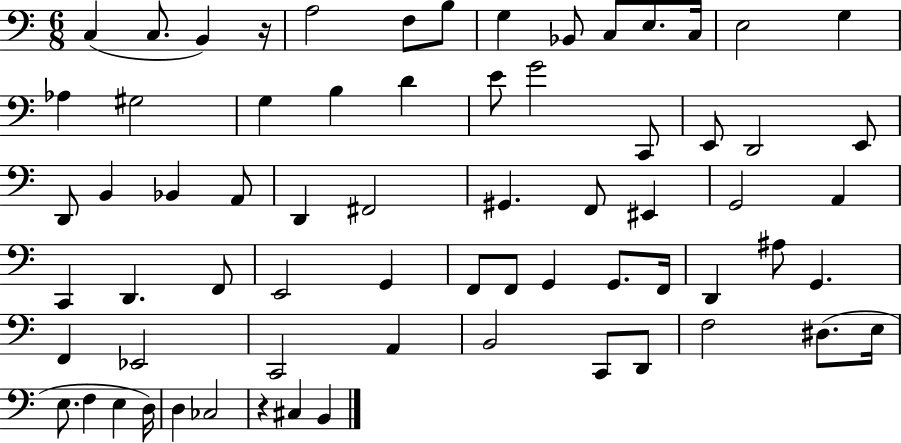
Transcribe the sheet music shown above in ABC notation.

X:1
T:
M:6/8
L:1/8
K:C clef=bass
(C,2 C,3/2 B,,2) z/2 | A,4 F, B, | G,2 _B,, C, E,3/2 C,/2 | E,4 G,2 |
_A,2 ^G,4 | G,2 B,2 D2 | E G4 C,, | E,, D,,4 E,, |
D,, B,,2 _B,,2 A,, | D,,2 ^F,,4 | ^G,,3 F,, ^E,,2 | G,,4 A,,2 |
C,,2 D,,3 F,, | E,,4 G,,2 | F,, F,, G,,2 G,,3/2 F,,/2 | D,,2 ^A, G,,3 |
F,,2 _E,,4 | C,,4 A,,2 | B,,4 C,, D,, | F,4 (^D,3/2 E,/2 |
E,3/2 F,2 E,2 D,/2) | D,2 _C,4 | z2 ^C,2 B,,2 |]